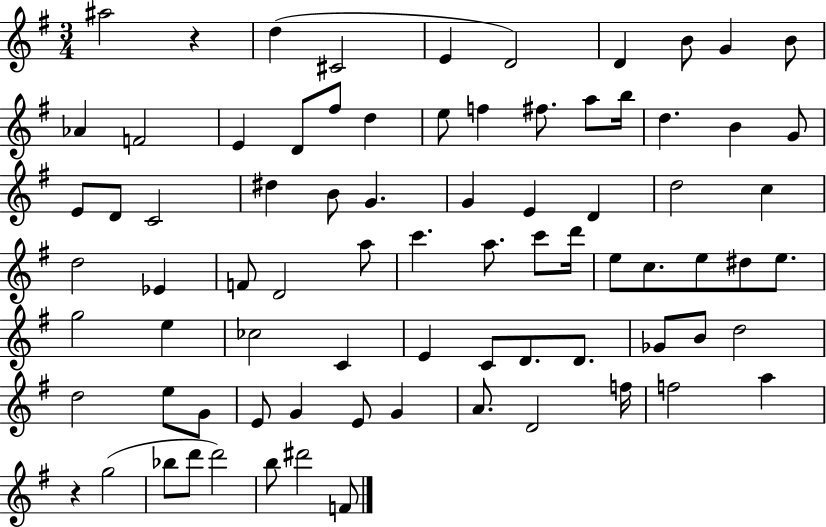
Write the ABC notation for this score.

X:1
T:
M:3/4
L:1/8
K:G
^a4 z2 | (d2 ^C4 | E2 D4) | D2 B G2 B |
_A2 =F4 | E2 D f d2 | e =f2 ^f3/2 a b/2 | d3 B2 G |
E D C4 | ^d2 B G3 | G2 E2 D2 | d4 c2 |
d4 _E2 | =F D4 a | c'3 a3/2 c' d'/2 | e c3/2 e ^d e3/2 |
g4 e2 | _c4 =C2 | E2 C D3/2 D3/2 | _G B d4 |
d4 e G | E G2 E G2 | A3/2 D4 =f/2 | =f4 a2 |
z2 (g4 | _b d' d'4) | b ^d'4 =F |]